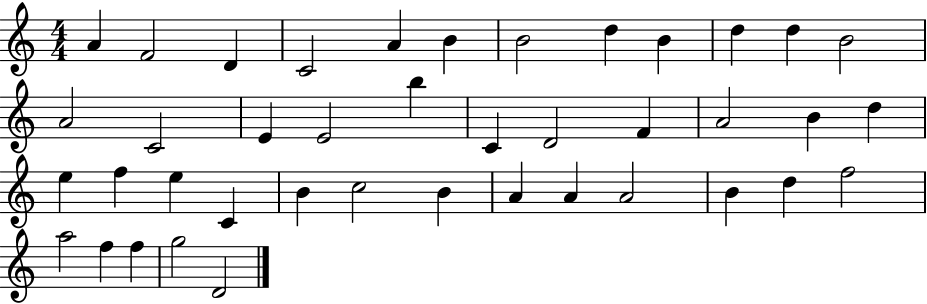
A4/q F4/h D4/q C4/h A4/q B4/q B4/h D5/q B4/q D5/q D5/q B4/h A4/h C4/h E4/q E4/h B5/q C4/q D4/h F4/q A4/h B4/q D5/q E5/q F5/q E5/q C4/q B4/q C5/h B4/q A4/q A4/q A4/h B4/q D5/q F5/h A5/h F5/q F5/q G5/h D4/h